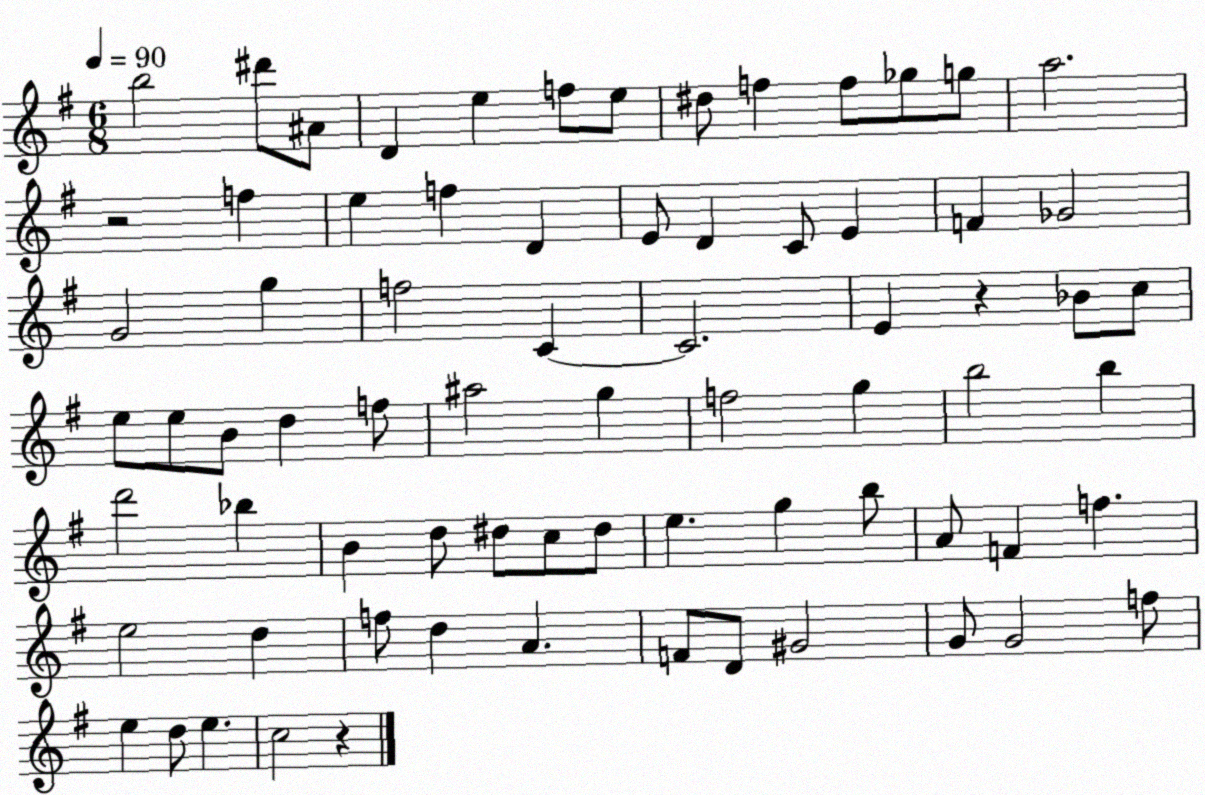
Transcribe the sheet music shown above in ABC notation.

X:1
T:
M:6/8
L:1/8
Q:1/4=90
K:G
b4 ^d' ^A | D2 e2 =f e | ^d =f2 =f _g =g | a6 |
z4 =f2 | e2 =f2 D2 | E D2 C E2 | =F2 _G4 |
G4 g2 | =f4 C2- | C6 | E2 z2 _B c |
e e B d2 =f | ^a4 g2 | =f4 g2 | b4 b2 |
d'4 _b2 | B2 d ^d c ^d | e3 g2 b | A =F2 =f3 |
e4 d2 | =f d2 A3 | =F D ^G4 | G G4 =f |
e2 d e3 | c4 z2 |]